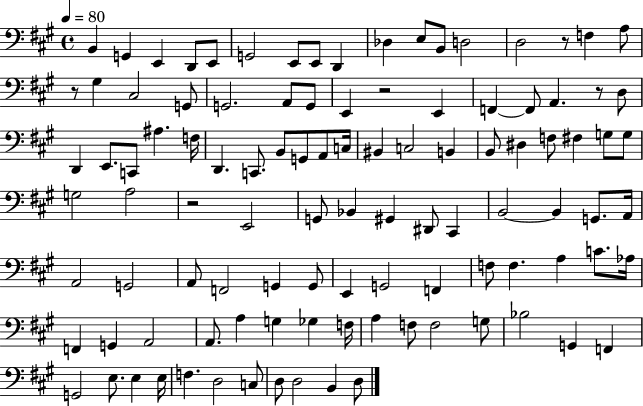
{
  \clef bass
  \time 4/4
  \defaultTimeSignature
  \key a \major
  \tempo 4 = 80
  b,4 g,4 e,4 d,8 e,8 | g,2 e,8 e,8 d,4 | des4 e8 b,8 d2 | d2 r8 f4 a8 | \break r8 gis4 cis2 g,8 | g,2. a,8 g,8 | e,4 r2 e,4 | f,4~ f,8 a,4. r8 d8 | \break d,4 e,8. c,8 ais4. f16 | d,4. c,8. b,8 g,8 a,8 c16 | bis,4 c2 b,4 | b,8 dis4 f8 fis4 g8 g8 | \break g2 a2 | r2 e,2 | g,8 bes,4 gis,4 dis,8 cis,4 | b,2~ b,4 g,8. a,16 | \break a,2 g,2 | a,8 f,2 g,4 g,8 | e,4 g,2 f,4 | f8 f4. a4 c'8. aes16 | \break f,4 g,4 a,2 | a,8. a4 g4 ges4 f16 | a4 f8 f2 g8 | bes2 g,4 f,4 | \break g,2 e8. e4 e16 | f4. d2 c8 | d8 d2 b,4 d8 | \bar "|."
}